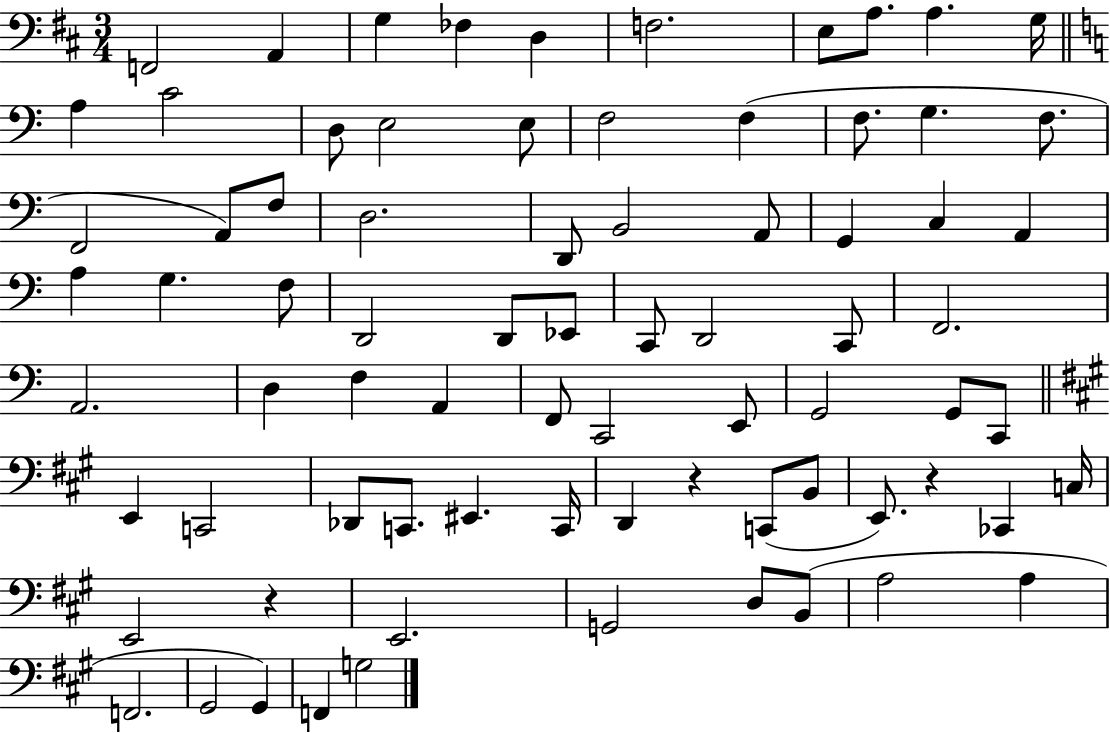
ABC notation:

X:1
T:
M:3/4
L:1/8
K:D clef=bass
=F,,4 A,,2 | G,2 _F,2 D,2 | =F,6 | E, A,3/2 A,3 G,/2 ||
K:Am clef=bass
A,2 C4 | D, E,4 E, | F,4 (F,2 | F,3/2 G,3 F,3/2 |
F,,4 A,,) F, | D,6 | D,, B,,4 A,, | G,,2 C,2 A,,2 |
A,2 G,3 F, | D,,4 D,, _E,, | C,, D,,4 C,, | F,,6 |
A,,6 | D,2 F,2 A,,2 | F,, C,,4 E,, | G,,4 G,, C,, ||
K:A clef=bass
E,,2 =C,,4 | _D,, =C,,3/2 ^E,,3 =C,,/2 | D,,2 z2 (=C,, B,, | E,,3/2) z2 _C,,2 =C,/2 |
E,,4 z2 | E,,6 | =G,,4 D, (B,, | A,4 A,2 |
=F,,6 | G,,4 G,,2) | =F,,2 =G,4 |]